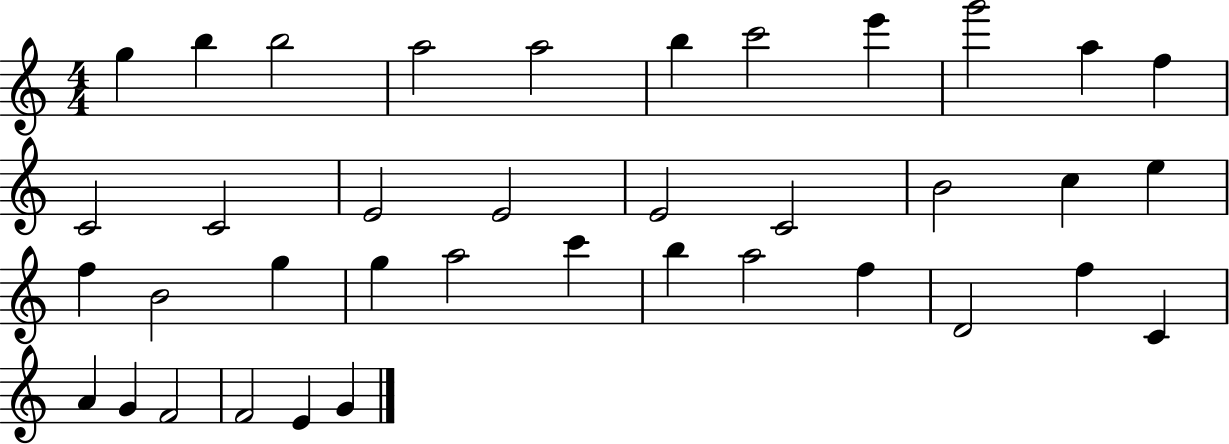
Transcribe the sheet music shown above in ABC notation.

X:1
T:
M:4/4
L:1/8
K:C
g2 b2 b4 | a4 a4 | b2 c'4 e'2 | g'4 a2 f2 |
C4 C4 | E4 E4 | E4 C4 | B4 c2 e2 |
f2 B4 g2 | g2 a4 c'2 | b2 a4 f2 | D4 f2 C2 |
A2 G2 F4 | F4 E2 G2 |]